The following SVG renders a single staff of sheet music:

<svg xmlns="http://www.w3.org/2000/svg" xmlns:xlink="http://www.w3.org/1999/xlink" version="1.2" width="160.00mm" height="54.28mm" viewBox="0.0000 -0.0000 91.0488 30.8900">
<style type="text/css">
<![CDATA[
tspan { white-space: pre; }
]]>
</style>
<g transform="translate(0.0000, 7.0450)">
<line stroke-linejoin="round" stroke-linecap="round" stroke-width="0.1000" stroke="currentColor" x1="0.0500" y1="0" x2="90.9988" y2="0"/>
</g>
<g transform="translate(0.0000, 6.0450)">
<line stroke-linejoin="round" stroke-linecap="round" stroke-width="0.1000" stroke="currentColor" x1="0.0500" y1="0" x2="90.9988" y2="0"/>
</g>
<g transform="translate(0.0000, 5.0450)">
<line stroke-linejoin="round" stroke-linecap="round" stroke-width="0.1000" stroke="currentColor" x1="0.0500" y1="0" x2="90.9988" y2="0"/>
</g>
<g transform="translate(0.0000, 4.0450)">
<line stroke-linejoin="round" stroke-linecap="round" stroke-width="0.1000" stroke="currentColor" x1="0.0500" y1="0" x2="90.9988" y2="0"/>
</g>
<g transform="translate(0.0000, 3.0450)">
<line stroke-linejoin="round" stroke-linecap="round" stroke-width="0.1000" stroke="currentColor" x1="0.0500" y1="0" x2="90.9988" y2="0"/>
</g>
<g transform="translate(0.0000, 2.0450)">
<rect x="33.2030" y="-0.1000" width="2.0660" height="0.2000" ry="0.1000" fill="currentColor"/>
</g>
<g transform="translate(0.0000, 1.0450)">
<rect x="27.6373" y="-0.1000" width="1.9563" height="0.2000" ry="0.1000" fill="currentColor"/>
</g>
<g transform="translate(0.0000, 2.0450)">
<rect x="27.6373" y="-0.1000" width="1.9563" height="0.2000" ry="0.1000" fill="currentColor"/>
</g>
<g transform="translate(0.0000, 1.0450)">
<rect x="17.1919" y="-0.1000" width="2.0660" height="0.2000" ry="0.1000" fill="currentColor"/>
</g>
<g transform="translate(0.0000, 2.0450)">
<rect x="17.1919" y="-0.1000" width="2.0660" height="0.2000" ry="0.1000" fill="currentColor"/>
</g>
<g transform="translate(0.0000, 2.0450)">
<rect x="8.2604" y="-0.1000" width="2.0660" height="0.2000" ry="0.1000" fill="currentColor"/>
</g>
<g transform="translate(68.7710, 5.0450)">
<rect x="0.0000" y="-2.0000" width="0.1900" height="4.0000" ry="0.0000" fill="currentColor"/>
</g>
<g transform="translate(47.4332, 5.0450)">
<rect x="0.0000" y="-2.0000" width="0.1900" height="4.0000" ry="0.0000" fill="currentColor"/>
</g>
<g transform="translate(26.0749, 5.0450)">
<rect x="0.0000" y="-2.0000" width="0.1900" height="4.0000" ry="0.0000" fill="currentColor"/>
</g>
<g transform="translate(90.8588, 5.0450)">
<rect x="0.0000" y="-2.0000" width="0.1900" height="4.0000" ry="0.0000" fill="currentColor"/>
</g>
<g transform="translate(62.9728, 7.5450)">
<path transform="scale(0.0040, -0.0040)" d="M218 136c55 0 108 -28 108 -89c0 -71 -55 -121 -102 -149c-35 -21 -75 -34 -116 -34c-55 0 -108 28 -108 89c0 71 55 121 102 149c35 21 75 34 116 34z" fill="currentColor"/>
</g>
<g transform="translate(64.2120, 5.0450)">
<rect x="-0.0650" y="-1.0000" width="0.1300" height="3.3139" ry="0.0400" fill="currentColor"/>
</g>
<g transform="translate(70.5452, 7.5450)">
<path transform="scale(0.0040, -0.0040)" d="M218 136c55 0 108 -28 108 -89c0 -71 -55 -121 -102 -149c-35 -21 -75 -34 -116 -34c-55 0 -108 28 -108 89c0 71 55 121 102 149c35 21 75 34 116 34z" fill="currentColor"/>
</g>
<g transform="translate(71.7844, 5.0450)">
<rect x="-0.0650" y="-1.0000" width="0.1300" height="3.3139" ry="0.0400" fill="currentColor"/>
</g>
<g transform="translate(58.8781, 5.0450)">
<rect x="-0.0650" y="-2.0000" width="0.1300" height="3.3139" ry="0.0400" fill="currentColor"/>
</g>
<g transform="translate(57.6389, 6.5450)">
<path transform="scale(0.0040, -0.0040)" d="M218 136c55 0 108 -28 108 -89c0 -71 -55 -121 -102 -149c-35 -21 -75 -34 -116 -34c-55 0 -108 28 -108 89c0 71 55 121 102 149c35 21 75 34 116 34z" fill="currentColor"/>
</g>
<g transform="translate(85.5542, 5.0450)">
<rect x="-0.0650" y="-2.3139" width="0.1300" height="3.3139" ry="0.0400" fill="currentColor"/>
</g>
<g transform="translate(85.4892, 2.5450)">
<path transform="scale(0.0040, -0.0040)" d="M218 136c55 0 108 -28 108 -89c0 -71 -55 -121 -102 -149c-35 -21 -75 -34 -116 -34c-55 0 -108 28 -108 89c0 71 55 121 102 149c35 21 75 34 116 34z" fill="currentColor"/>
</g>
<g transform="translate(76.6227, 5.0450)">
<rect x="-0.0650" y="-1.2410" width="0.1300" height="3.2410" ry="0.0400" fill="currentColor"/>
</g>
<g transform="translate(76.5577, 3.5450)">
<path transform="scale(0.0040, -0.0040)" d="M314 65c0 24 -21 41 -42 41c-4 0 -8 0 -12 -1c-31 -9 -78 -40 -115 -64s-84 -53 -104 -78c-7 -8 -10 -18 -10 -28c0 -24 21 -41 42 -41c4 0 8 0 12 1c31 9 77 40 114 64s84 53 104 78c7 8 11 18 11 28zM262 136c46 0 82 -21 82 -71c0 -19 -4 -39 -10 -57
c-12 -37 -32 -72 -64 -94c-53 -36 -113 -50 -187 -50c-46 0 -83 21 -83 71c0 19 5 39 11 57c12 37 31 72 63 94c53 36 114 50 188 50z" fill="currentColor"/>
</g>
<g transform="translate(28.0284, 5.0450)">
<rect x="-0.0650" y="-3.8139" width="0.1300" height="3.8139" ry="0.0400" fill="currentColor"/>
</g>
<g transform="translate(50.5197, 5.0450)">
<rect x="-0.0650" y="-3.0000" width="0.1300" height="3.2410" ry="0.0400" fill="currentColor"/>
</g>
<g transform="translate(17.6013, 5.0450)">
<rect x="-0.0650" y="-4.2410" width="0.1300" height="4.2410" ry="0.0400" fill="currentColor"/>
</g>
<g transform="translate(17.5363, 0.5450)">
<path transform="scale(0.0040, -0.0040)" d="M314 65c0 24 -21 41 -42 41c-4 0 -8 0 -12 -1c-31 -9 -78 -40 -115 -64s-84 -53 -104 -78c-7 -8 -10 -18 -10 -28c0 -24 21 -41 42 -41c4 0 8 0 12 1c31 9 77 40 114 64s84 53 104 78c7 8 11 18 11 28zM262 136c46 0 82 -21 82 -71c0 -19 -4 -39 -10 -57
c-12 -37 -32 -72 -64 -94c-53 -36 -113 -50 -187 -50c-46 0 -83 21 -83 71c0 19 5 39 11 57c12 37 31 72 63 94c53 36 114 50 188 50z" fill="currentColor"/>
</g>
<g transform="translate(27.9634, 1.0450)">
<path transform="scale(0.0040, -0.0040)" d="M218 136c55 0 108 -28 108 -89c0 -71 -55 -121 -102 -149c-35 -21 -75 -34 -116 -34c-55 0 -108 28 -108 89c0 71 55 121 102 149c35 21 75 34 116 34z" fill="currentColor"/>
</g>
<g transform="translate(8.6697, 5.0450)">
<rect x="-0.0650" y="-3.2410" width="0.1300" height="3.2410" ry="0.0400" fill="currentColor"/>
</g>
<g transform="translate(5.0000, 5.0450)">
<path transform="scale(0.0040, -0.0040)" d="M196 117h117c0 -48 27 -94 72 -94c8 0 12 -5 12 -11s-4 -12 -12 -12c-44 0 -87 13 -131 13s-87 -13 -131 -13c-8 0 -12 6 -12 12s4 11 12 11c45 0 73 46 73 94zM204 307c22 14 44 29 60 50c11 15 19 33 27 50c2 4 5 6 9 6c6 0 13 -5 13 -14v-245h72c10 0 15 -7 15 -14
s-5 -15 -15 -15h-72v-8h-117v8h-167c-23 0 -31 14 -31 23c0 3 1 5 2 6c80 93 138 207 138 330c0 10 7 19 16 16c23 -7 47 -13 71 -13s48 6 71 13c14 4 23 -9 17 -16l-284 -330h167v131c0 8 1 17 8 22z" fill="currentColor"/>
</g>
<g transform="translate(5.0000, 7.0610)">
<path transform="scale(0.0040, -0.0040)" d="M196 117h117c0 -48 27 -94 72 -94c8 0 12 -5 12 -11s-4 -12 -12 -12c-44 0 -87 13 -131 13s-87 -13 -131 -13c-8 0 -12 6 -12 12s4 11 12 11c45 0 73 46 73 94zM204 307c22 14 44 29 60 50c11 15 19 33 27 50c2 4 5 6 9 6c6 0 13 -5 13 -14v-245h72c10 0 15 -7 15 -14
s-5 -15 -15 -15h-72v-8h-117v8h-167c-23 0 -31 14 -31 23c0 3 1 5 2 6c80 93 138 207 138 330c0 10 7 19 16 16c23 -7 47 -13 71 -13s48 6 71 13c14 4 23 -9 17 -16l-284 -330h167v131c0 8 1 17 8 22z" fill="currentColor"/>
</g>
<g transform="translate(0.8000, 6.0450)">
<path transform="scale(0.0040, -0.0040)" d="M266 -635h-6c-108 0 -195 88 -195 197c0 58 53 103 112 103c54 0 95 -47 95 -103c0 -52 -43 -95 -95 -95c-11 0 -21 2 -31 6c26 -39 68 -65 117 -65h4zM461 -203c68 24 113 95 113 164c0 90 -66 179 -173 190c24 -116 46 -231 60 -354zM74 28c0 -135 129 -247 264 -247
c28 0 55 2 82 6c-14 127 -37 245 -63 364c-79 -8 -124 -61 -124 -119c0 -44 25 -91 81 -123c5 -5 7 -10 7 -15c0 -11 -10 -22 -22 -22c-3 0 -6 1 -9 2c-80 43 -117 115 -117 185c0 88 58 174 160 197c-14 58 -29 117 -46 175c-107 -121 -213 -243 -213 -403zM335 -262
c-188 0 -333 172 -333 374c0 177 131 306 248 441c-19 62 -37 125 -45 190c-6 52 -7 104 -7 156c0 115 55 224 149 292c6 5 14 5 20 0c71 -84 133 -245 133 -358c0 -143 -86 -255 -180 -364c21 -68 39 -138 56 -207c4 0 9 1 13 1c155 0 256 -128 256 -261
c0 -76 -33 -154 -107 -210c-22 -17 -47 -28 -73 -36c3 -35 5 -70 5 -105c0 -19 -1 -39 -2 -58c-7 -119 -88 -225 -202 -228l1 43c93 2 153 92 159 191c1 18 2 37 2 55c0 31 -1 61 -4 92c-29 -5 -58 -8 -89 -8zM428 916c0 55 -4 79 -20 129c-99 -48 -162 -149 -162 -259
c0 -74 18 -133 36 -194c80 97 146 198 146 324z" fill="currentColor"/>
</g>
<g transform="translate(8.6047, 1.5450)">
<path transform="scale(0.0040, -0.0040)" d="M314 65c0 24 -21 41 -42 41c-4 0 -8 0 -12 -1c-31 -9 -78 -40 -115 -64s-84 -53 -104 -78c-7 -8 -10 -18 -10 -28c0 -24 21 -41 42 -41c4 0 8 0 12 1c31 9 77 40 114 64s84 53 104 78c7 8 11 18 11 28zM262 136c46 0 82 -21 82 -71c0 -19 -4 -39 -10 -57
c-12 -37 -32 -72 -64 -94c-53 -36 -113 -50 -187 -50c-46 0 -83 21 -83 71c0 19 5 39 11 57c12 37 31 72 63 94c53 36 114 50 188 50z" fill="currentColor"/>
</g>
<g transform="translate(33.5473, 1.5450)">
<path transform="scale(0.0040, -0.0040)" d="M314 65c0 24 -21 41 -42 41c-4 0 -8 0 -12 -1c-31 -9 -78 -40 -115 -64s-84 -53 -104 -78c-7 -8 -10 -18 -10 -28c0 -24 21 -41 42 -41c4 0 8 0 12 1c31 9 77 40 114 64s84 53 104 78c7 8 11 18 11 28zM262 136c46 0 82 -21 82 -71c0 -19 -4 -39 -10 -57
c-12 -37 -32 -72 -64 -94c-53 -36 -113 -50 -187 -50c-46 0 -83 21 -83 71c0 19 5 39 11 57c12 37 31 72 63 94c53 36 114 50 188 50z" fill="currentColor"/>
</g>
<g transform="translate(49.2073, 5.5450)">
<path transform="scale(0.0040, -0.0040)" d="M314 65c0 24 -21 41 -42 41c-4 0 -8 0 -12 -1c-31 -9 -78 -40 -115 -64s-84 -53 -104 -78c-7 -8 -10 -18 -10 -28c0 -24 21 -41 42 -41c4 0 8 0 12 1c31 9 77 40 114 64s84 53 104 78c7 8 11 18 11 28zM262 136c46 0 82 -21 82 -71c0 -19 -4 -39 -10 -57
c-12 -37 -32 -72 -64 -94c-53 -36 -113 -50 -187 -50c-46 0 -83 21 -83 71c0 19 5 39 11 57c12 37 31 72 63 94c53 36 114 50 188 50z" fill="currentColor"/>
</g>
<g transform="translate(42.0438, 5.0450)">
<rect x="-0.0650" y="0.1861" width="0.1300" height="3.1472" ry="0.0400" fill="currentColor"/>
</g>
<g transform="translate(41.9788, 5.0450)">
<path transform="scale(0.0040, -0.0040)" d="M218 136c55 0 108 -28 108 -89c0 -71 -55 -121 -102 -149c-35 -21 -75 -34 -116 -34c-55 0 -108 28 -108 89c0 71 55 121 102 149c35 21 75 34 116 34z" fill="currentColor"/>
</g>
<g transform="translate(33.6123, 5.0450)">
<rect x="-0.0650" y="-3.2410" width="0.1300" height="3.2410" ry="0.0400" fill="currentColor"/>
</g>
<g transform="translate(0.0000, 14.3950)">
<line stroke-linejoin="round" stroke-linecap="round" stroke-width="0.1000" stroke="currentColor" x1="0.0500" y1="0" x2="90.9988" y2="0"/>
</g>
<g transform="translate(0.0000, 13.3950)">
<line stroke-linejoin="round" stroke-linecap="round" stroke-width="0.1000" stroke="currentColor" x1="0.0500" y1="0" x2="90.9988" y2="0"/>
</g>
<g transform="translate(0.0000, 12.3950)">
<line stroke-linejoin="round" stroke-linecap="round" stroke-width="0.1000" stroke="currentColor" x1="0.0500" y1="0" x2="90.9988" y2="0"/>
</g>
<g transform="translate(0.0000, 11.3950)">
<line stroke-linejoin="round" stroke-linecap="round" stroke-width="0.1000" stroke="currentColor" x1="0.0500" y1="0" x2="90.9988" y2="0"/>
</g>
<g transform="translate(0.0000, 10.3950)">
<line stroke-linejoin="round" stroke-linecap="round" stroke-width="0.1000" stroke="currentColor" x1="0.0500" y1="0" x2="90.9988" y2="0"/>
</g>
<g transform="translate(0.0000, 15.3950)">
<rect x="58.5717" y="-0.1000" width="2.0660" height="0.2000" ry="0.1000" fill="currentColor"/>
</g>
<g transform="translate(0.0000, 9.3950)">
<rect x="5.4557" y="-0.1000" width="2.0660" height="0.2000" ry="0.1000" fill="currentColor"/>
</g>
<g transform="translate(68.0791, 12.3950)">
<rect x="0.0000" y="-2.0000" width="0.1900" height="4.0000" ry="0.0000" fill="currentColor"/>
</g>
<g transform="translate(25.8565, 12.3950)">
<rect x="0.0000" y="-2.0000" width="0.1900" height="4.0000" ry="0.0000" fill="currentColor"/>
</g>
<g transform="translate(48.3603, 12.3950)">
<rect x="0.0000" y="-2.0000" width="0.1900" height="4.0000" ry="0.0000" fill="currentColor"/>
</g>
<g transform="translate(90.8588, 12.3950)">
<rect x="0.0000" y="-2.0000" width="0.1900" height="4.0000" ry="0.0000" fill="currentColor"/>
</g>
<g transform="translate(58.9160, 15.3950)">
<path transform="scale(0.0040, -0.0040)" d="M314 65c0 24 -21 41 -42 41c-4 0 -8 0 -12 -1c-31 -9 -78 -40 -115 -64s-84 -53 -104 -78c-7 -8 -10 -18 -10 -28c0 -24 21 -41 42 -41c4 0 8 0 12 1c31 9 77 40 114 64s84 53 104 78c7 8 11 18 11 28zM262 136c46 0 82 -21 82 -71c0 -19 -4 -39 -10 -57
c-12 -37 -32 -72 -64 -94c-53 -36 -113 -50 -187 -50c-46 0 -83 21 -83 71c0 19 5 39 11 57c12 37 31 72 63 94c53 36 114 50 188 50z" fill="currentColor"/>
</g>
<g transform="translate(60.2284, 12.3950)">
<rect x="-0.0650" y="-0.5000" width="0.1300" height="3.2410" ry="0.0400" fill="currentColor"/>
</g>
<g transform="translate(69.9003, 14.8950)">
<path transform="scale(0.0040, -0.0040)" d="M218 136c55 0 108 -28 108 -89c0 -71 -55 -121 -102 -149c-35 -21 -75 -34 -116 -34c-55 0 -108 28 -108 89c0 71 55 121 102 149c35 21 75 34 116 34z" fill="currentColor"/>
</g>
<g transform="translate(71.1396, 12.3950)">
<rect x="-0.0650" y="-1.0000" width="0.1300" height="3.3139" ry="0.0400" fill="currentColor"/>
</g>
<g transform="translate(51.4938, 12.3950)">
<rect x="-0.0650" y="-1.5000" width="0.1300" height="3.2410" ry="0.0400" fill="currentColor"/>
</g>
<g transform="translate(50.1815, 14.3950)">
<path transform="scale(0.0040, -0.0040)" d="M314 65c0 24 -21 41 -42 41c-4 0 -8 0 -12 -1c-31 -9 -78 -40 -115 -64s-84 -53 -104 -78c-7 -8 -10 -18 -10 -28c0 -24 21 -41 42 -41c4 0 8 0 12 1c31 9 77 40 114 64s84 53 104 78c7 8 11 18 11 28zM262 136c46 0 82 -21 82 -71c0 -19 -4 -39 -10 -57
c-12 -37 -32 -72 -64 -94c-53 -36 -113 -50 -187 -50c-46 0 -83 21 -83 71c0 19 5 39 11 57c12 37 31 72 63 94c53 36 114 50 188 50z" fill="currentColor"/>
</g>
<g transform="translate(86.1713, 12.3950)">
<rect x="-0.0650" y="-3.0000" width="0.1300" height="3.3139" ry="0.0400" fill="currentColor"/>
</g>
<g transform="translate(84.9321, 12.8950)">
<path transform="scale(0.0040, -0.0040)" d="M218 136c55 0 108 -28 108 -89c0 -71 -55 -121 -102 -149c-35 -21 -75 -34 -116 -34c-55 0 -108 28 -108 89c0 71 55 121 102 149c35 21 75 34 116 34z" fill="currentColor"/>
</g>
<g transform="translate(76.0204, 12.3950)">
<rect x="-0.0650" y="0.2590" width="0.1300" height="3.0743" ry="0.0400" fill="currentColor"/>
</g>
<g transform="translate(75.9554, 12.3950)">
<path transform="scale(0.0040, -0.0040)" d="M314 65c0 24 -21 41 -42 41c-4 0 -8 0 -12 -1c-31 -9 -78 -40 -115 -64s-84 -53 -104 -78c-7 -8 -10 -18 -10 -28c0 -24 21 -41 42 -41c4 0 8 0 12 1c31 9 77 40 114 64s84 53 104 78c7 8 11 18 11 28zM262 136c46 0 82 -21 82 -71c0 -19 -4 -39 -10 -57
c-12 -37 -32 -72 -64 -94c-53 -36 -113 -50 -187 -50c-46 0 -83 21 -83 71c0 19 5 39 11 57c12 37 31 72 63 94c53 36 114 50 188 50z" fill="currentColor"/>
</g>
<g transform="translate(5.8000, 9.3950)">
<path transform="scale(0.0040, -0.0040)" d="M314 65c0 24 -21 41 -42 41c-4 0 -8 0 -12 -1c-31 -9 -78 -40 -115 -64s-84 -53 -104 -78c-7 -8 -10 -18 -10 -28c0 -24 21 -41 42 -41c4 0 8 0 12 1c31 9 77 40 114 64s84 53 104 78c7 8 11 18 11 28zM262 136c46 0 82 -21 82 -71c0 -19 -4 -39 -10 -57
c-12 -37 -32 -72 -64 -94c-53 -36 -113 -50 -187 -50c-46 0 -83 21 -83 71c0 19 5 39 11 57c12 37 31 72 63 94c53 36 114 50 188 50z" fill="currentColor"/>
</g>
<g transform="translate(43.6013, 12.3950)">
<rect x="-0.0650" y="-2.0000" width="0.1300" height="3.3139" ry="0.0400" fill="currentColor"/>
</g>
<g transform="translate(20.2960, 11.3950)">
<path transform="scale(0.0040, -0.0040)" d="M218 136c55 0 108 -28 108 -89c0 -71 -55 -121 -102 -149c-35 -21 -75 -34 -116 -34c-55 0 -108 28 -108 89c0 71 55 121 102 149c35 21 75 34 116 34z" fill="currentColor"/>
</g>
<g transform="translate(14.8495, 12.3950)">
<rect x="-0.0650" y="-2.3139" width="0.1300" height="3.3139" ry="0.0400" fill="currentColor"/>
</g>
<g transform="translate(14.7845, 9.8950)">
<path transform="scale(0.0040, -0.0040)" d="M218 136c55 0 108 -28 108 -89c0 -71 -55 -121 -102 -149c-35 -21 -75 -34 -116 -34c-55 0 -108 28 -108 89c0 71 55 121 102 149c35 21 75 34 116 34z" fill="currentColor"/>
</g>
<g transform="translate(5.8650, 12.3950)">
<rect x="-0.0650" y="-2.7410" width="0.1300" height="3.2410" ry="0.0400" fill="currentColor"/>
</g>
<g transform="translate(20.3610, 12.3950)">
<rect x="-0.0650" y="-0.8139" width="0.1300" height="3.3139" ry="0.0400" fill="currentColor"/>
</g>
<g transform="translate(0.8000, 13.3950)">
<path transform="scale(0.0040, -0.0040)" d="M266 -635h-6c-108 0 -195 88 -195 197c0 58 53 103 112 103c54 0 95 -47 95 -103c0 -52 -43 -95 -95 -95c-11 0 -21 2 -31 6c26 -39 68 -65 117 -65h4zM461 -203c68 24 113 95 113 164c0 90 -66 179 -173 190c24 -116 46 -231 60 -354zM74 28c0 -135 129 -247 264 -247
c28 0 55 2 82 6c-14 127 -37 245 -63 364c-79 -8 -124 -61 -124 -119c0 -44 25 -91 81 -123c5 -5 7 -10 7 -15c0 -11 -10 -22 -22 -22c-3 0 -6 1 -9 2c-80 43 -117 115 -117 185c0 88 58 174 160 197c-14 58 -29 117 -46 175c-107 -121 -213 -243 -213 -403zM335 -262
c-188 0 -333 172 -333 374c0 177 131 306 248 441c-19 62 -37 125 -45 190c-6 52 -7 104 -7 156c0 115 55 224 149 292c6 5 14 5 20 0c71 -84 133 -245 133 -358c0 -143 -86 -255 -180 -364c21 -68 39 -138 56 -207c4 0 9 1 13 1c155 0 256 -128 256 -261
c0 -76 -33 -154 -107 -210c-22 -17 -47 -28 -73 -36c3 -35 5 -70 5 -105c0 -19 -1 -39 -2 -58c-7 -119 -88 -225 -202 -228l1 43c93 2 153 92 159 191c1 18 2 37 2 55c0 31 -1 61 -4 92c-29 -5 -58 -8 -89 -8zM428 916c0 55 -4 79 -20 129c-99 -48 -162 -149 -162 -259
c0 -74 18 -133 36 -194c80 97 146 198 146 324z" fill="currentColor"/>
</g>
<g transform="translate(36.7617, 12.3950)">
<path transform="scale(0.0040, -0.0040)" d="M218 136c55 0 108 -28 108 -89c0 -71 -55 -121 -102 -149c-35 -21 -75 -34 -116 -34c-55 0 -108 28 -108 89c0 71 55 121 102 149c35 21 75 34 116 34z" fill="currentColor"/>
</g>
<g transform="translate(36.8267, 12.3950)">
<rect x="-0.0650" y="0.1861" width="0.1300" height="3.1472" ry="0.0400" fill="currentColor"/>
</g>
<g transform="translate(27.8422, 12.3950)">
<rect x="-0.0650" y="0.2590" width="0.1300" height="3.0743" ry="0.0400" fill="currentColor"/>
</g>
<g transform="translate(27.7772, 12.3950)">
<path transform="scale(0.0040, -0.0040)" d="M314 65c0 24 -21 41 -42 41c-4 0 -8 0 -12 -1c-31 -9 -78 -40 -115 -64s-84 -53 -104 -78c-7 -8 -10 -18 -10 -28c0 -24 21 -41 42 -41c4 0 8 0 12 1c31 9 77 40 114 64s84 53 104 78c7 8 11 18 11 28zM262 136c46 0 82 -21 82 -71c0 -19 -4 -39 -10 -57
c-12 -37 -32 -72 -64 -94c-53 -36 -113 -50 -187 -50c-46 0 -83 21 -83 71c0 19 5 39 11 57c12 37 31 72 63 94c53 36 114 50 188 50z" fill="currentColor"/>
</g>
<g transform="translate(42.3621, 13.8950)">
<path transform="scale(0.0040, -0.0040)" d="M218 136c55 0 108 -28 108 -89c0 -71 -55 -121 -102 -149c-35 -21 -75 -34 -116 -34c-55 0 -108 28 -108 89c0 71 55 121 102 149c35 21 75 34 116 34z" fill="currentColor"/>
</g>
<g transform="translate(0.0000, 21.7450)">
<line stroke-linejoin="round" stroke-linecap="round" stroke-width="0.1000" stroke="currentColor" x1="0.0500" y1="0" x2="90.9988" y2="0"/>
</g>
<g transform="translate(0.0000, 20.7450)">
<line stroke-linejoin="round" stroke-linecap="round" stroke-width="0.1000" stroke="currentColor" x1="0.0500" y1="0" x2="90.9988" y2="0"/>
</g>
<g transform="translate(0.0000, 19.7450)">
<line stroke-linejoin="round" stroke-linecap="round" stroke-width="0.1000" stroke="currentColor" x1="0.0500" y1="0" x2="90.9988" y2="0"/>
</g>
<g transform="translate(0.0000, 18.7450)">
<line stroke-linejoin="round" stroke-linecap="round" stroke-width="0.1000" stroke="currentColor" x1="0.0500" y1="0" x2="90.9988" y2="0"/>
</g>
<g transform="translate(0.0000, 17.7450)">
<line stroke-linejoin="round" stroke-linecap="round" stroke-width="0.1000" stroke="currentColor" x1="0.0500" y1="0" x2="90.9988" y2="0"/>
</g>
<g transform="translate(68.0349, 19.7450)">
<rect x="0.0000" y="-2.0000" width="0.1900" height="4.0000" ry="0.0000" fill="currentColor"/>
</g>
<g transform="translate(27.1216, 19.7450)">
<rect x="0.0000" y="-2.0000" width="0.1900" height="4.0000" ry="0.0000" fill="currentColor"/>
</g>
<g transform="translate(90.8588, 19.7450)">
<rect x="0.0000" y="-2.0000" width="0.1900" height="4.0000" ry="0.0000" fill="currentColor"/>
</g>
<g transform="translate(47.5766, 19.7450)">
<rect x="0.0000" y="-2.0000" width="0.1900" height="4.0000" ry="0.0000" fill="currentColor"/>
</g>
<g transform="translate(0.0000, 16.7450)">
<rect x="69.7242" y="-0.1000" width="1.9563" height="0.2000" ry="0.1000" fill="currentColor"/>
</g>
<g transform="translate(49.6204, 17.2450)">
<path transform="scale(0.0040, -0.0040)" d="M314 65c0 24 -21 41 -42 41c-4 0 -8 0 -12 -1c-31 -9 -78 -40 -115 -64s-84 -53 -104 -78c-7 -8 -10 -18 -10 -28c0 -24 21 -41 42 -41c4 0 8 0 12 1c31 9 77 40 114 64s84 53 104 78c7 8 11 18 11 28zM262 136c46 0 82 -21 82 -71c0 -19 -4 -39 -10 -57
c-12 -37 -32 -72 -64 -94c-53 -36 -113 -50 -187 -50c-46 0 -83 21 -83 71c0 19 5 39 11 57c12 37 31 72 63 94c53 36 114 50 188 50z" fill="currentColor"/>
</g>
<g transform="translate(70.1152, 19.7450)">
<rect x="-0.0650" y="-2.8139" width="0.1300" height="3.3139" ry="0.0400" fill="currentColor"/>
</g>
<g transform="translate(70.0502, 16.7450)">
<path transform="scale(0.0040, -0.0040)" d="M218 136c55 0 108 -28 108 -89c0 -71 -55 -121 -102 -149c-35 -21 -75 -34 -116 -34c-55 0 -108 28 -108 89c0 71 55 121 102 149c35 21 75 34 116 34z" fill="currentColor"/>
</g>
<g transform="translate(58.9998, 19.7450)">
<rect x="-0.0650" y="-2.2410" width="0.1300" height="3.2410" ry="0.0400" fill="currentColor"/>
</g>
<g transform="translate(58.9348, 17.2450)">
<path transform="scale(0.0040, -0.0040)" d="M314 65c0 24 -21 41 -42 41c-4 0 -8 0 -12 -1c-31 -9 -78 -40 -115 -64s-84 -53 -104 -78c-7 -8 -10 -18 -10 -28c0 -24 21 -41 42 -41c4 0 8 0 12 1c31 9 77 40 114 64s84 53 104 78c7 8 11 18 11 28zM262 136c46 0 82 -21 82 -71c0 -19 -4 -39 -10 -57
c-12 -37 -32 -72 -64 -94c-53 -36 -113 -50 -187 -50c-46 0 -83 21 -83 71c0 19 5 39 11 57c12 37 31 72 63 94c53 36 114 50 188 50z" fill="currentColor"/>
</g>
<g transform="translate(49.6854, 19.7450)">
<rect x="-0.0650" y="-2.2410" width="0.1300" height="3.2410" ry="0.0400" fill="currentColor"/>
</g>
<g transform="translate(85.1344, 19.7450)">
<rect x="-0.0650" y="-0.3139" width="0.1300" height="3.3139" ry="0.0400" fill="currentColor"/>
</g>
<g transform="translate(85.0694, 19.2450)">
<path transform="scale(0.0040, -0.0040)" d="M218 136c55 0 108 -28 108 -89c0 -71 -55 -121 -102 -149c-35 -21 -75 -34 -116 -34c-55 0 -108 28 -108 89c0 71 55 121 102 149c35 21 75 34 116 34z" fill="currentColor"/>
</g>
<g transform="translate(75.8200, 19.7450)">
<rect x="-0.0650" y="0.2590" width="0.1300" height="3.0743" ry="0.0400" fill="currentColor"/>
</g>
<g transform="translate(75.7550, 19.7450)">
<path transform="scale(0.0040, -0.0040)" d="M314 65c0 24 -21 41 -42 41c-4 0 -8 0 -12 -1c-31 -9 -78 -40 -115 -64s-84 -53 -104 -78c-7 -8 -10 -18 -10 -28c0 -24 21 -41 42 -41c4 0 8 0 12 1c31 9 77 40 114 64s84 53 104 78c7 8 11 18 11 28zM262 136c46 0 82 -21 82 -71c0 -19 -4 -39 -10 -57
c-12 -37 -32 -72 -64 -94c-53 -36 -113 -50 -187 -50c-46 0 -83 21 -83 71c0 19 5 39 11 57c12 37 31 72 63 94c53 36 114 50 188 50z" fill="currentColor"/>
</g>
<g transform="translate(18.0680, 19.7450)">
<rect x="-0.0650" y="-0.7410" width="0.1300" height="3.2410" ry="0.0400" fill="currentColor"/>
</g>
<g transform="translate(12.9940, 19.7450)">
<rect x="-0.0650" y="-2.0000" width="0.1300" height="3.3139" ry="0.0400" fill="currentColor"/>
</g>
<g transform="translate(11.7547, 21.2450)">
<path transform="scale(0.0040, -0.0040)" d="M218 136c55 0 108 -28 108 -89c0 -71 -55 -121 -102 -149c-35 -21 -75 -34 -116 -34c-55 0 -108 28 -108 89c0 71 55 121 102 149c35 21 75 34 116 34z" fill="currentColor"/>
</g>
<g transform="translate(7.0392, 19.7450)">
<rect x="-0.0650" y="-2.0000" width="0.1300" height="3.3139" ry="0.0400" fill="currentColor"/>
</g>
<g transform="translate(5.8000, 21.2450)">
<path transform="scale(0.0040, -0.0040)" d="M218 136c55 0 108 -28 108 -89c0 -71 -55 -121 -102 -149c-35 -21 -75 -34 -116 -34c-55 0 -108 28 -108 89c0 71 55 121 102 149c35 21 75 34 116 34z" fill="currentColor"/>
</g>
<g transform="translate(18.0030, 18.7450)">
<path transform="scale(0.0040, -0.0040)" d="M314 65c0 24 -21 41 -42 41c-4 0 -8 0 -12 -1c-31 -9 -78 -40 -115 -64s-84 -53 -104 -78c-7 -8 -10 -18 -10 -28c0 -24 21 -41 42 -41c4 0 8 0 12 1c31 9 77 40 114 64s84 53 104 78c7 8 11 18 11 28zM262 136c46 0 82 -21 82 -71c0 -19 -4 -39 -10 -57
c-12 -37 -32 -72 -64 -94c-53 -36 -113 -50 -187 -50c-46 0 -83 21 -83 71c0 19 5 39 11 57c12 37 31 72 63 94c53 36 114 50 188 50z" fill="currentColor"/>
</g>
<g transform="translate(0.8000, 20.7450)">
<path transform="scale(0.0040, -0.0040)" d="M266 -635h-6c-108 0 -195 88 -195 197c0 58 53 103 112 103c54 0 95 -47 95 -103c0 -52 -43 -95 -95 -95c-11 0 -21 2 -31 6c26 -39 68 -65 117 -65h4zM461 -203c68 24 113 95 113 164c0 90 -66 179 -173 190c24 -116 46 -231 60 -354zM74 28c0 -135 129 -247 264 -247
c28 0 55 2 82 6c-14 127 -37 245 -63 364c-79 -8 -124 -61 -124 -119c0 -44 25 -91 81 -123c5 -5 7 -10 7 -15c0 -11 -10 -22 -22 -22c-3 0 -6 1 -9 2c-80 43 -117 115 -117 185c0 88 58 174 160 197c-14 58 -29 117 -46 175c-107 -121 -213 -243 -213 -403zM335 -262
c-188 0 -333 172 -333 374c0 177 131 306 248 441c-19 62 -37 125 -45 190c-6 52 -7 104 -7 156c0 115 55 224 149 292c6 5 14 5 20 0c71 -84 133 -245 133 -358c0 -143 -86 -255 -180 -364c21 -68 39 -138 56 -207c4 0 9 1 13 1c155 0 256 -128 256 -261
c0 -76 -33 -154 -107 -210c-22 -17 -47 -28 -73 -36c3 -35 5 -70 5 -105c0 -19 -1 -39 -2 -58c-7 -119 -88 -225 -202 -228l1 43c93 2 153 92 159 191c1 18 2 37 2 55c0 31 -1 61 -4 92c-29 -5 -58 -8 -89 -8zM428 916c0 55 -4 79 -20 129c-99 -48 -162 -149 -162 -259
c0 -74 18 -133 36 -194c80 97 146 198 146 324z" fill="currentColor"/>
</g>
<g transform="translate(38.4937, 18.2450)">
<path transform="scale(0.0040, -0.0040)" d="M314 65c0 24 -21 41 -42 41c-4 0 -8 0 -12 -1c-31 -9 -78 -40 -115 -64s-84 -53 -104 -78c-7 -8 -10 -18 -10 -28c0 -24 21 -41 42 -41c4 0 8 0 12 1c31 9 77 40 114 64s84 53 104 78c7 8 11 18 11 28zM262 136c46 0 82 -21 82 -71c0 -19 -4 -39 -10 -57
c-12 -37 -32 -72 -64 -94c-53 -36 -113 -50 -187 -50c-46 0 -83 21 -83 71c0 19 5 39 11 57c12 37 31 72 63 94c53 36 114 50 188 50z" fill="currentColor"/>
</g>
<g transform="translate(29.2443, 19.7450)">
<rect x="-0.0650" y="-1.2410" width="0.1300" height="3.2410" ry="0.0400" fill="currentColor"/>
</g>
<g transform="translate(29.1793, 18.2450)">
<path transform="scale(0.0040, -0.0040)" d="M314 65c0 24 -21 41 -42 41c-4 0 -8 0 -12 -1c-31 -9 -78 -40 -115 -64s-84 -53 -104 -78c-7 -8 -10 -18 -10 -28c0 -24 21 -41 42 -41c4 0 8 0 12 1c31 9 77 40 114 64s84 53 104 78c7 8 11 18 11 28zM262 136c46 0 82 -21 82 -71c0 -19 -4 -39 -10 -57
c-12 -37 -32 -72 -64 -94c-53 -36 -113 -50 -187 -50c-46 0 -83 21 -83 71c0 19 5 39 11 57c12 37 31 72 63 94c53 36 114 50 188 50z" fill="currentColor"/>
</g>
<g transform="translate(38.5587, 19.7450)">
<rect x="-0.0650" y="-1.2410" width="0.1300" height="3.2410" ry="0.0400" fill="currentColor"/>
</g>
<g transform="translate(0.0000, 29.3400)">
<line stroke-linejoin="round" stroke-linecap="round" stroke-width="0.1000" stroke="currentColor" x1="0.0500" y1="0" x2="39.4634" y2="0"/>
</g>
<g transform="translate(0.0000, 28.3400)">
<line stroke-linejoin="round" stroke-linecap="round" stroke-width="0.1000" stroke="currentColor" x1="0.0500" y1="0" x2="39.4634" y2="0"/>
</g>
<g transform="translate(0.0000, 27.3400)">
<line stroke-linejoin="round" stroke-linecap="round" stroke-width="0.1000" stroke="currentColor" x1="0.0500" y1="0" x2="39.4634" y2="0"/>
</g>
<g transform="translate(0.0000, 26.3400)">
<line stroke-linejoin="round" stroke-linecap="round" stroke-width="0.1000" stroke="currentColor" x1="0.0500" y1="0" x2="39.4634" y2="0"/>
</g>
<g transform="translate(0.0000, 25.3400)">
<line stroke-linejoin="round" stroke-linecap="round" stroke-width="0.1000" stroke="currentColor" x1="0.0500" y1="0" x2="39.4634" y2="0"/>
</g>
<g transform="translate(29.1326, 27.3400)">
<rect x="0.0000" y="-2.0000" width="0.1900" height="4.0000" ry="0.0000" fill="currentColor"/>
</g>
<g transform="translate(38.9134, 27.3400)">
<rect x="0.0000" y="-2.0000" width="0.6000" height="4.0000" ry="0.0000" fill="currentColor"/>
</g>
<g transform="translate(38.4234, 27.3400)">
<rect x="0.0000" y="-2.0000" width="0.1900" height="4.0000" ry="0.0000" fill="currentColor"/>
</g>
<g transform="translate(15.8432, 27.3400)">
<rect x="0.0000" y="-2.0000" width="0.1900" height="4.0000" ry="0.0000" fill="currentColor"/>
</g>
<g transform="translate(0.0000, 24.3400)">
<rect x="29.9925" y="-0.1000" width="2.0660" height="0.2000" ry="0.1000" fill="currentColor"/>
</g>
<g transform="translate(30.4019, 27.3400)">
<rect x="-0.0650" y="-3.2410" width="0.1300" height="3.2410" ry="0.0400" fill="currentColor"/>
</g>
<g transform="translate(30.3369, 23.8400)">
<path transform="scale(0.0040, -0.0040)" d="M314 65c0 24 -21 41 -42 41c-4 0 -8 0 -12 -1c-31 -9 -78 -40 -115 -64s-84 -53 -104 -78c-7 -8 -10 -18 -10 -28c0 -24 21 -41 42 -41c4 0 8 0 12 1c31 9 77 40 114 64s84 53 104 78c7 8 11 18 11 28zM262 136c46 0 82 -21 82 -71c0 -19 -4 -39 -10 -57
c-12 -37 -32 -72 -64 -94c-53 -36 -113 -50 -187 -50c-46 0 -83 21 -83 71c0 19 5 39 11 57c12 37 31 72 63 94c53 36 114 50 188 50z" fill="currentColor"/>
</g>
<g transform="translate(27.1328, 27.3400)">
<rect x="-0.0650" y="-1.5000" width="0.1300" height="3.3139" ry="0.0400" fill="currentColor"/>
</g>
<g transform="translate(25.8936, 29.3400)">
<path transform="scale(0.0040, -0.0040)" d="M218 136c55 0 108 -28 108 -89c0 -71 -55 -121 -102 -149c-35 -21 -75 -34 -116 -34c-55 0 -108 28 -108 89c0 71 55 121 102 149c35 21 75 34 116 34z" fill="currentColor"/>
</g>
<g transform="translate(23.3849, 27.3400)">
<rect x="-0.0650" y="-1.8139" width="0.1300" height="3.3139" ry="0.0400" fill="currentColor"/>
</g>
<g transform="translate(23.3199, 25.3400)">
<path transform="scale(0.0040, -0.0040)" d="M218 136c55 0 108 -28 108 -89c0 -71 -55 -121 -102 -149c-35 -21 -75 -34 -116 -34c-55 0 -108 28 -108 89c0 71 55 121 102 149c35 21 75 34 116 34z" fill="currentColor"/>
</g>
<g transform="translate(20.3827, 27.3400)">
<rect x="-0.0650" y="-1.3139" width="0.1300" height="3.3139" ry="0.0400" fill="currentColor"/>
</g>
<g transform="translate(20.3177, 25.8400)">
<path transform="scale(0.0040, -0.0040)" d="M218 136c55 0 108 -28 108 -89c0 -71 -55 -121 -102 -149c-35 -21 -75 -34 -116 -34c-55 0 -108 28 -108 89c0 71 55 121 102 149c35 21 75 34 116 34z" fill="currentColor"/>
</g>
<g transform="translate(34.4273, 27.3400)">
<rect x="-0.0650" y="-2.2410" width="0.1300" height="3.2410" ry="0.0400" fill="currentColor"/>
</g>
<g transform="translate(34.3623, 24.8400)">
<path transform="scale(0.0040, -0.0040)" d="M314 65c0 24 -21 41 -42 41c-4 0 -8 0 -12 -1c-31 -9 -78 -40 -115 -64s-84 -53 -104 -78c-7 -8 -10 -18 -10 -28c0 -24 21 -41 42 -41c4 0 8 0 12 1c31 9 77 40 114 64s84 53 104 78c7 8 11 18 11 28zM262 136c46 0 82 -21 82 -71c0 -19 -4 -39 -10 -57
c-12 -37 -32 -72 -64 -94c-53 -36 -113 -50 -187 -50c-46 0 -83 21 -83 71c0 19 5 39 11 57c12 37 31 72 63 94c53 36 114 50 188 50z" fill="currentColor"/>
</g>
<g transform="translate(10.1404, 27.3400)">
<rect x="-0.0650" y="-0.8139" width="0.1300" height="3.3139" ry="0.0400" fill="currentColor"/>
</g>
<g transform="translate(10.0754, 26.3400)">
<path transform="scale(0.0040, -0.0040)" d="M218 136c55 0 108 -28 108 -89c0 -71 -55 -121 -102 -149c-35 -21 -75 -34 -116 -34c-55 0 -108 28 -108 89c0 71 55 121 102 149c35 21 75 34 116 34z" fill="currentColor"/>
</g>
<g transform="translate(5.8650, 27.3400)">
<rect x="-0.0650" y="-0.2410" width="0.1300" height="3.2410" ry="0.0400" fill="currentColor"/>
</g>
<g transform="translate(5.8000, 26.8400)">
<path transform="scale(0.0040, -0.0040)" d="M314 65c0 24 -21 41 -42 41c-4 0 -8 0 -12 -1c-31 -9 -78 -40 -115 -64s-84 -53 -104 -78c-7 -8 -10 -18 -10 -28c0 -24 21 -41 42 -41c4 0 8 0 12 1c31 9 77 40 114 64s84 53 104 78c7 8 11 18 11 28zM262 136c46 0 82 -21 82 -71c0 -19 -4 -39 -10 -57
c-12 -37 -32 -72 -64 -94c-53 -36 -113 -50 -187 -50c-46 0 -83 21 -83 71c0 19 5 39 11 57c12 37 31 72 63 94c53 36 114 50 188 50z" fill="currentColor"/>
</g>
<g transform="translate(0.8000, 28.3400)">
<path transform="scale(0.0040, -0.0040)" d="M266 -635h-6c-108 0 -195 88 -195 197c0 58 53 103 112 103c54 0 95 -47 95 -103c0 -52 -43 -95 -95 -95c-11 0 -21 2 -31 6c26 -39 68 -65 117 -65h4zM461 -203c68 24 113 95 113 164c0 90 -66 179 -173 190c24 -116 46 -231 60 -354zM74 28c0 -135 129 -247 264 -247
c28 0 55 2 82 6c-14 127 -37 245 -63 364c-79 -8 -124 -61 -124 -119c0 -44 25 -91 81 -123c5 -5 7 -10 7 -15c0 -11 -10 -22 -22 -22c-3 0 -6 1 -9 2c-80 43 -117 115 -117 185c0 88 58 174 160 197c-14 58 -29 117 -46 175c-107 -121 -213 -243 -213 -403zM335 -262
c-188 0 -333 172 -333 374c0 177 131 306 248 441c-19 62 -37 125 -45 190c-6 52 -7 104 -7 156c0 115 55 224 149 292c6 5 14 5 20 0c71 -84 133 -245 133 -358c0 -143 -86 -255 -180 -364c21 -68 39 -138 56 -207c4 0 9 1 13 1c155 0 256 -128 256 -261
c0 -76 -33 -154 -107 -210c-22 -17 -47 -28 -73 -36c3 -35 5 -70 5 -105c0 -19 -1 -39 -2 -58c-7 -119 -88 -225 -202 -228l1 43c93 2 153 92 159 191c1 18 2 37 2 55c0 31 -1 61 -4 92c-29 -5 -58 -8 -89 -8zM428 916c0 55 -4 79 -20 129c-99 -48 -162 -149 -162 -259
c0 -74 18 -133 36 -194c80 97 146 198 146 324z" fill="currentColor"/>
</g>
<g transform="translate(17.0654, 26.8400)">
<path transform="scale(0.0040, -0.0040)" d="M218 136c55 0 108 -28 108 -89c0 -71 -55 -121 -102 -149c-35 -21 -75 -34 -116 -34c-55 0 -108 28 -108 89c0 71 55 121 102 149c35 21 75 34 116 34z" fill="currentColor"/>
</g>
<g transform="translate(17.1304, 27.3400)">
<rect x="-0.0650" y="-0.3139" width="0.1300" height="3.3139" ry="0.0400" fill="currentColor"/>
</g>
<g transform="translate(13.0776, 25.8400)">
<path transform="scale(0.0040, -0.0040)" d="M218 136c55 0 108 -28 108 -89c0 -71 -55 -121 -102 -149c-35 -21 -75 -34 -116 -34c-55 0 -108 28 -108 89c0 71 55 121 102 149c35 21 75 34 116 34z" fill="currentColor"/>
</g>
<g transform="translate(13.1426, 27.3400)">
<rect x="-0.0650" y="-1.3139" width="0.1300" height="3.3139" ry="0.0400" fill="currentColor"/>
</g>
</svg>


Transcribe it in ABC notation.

X:1
T:
M:4/4
L:1/8
K:C
b4 d'4 | c'2 b4 B2 | A4 F2 D2 | D2 e4 g2 |
a4 g2 d2 | B4 B2 F2 | E4 C4 | D2 B4 A2 |
F2 F2 d4 | e4 e4 | g4 g4 | a2 B4 c2 |
c4 d2 e2 | c2 e2 f2 E2 | b4 g4 |]